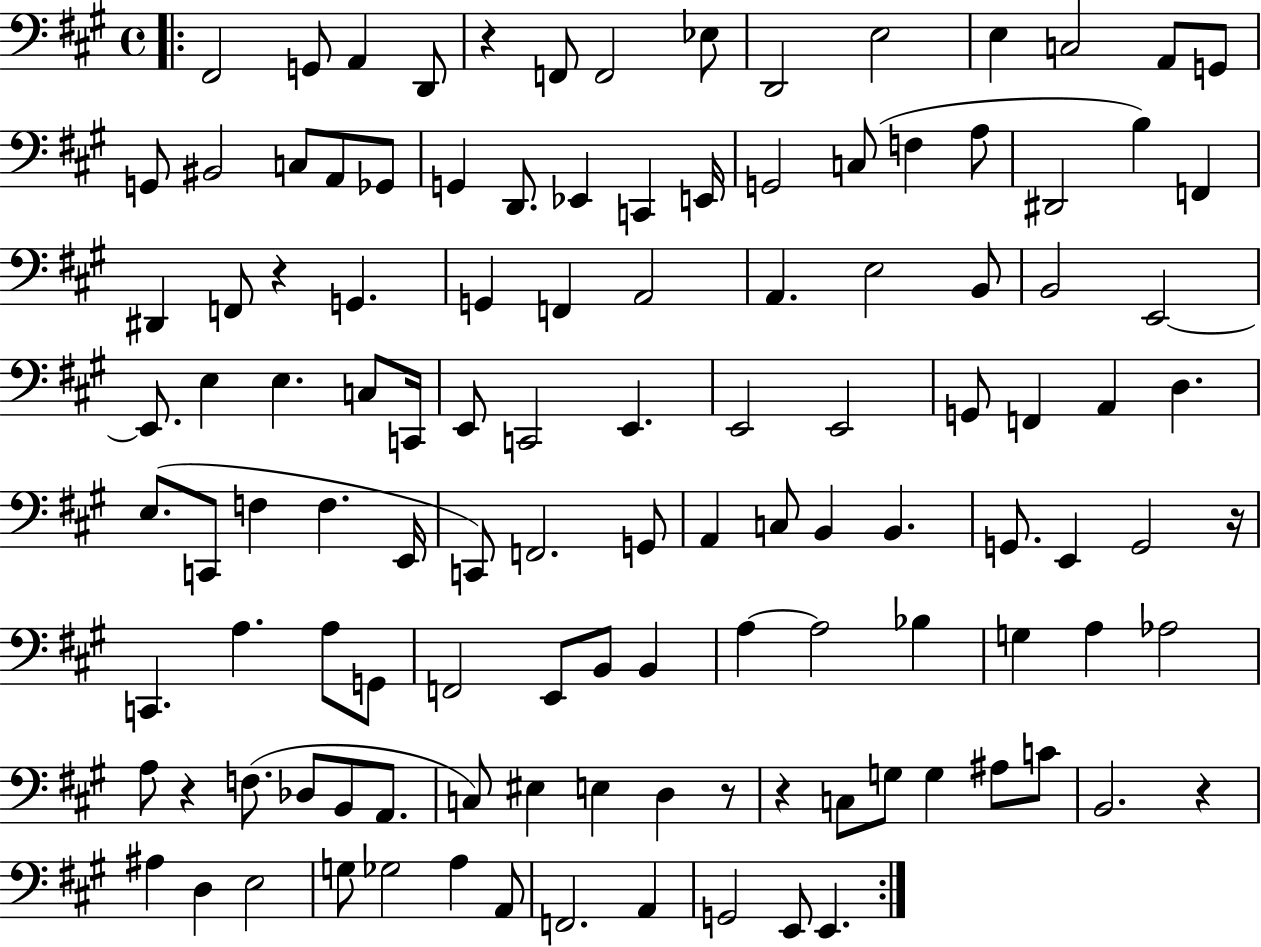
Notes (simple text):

F#2/h G2/e A2/q D2/e R/q F2/e F2/h Eb3/e D2/h E3/h E3/q C3/h A2/e G2/e G2/e B#2/h C3/e A2/e Gb2/e G2/q D2/e. Eb2/q C2/q E2/s G2/h C3/e F3/q A3/e D#2/h B3/q F2/q D#2/q F2/e R/q G2/q. G2/q F2/q A2/h A2/q. E3/h B2/e B2/h E2/h E2/e. E3/q E3/q. C3/e C2/s E2/e C2/h E2/q. E2/h E2/h G2/e F2/q A2/q D3/q. E3/e. C2/e F3/q F3/q. E2/s C2/e F2/h. G2/e A2/q C3/e B2/q B2/q. G2/e. E2/q G2/h R/s C2/q. A3/q. A3/e G2/e F2/h E2/e B2/e B2/q A3/q A3/h Bb3/q G3/q A3/q Ab3/h A3/e R/q F3/e. Db3/e B2/e A2/e. C3/e E#3/q E3/q D3/q R/e R/q C3/e G3/e G3/q A#3/e C4/e B2/h. R/q A#3/q D3/q E3/h G3/e Gb3/h A3/q A2/e F2/h. A2/q G2/h E2/e E2/q.